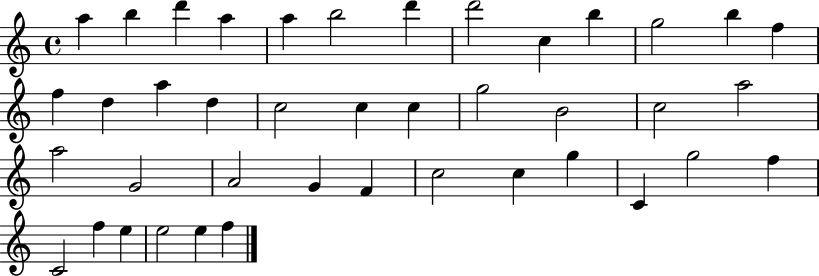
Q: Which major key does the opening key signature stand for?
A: C major